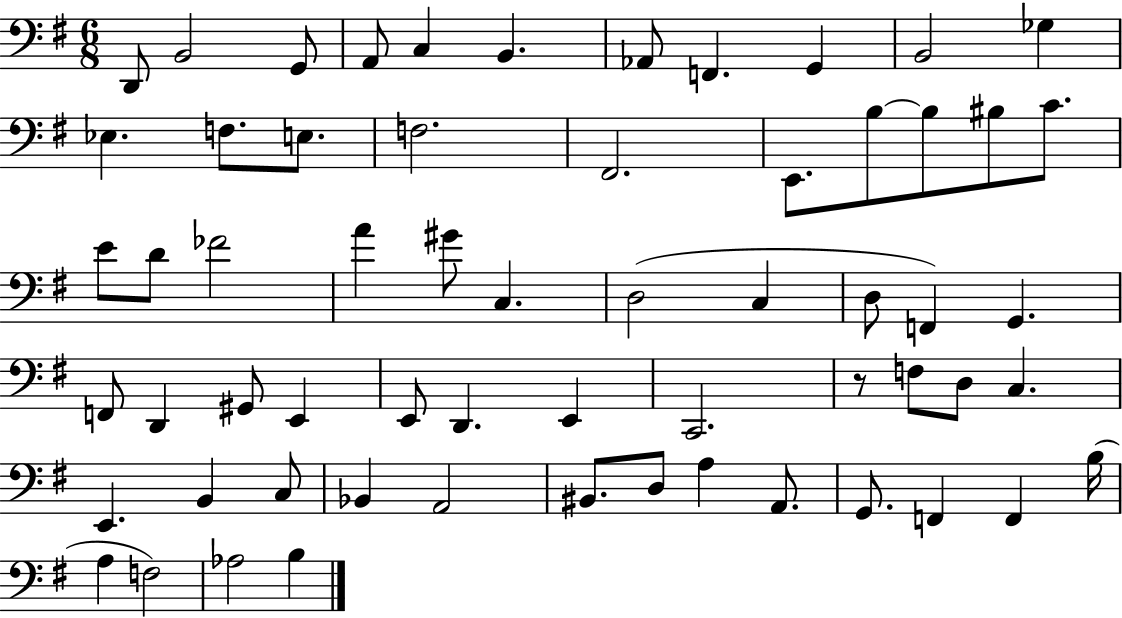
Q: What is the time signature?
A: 6/8